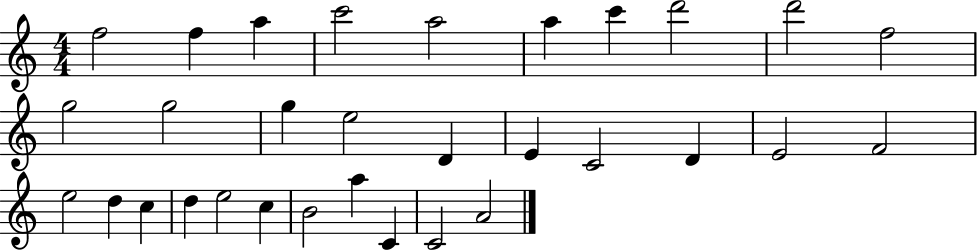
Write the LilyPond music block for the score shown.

{
  \clef treble
  \numericTimeSignature
  \time 4/4
  \key c \major
  f''2 f''4 a''4 | c'''2 a''2 | a''4 c'''4 d'''2 | d'''2 f''2 | \break g''2 g''2 | g''4 e''2 d'4 | e'4 c'2 d'4 | e'2 f'2 | \break e''2 d''4 c''4 | d''4 e''2 c''4 | b'2 a''4 c'4 | c'2 a'2 | \break \bar "|."
}